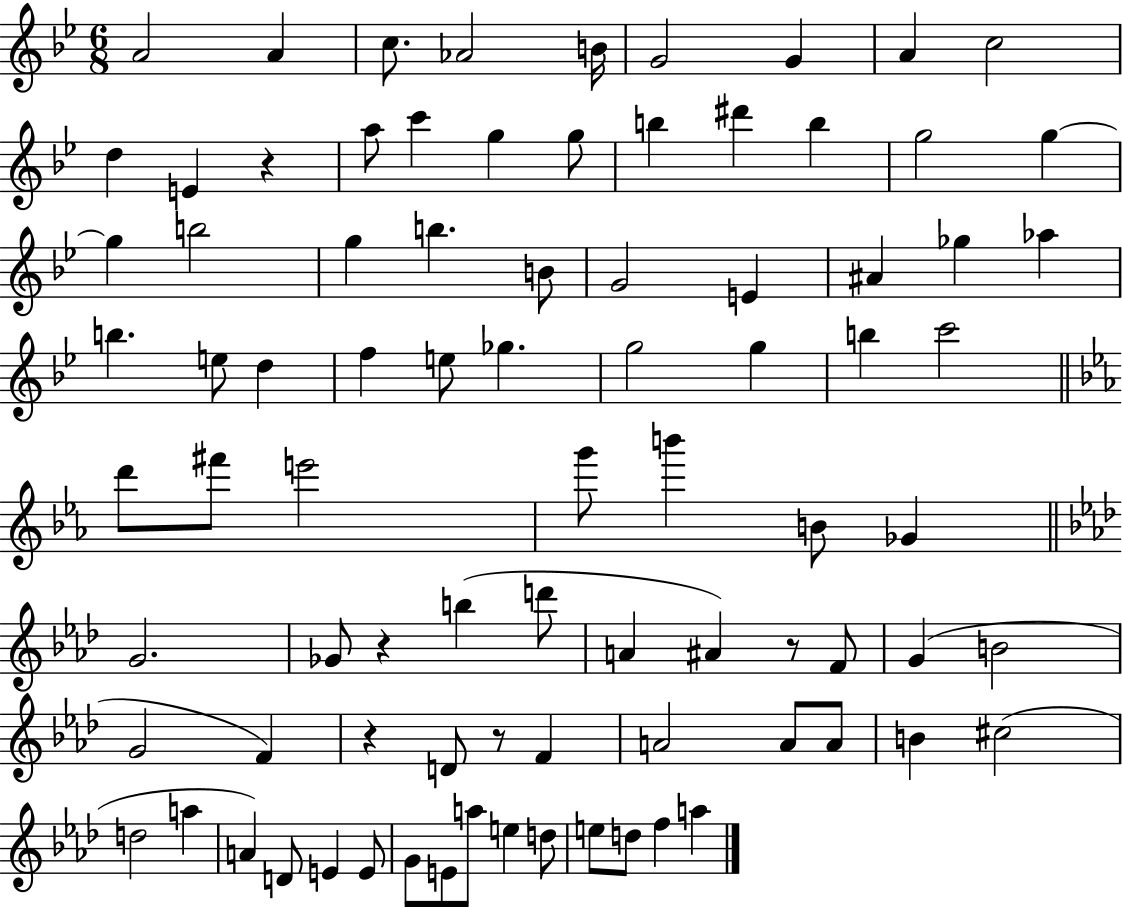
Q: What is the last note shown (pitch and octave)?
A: A5